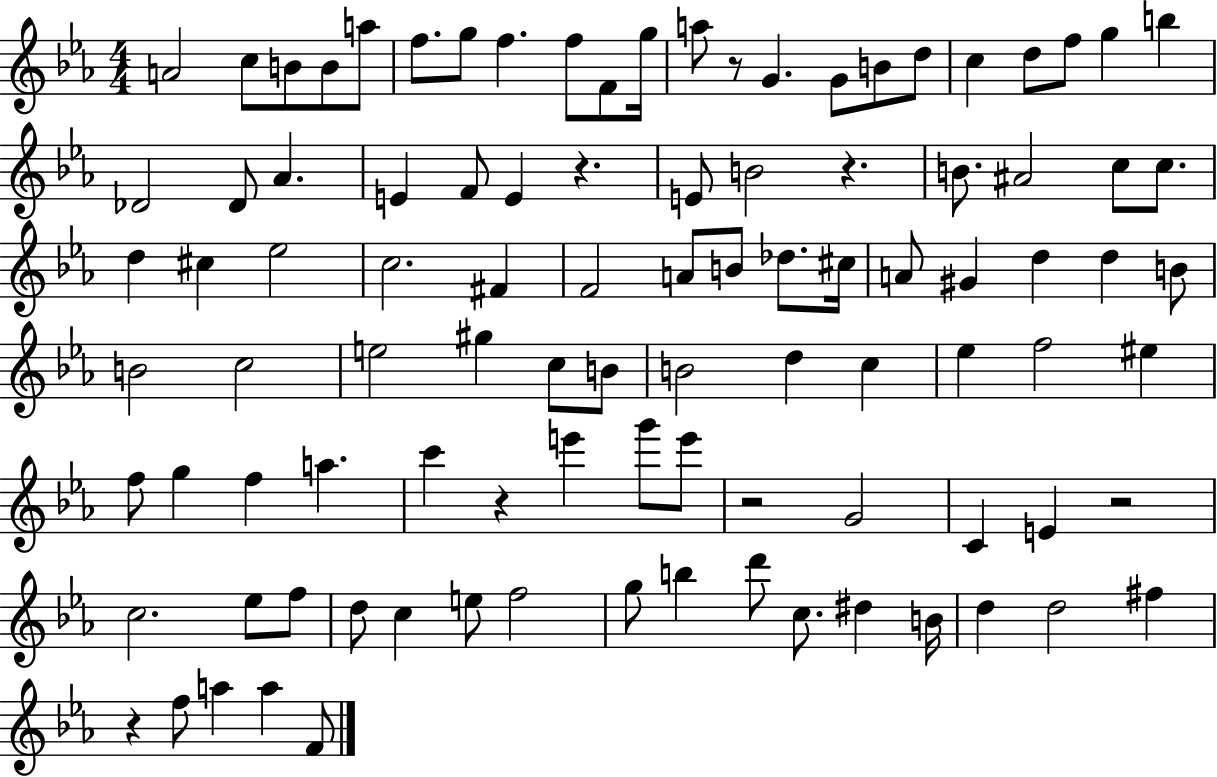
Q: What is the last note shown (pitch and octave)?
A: F4